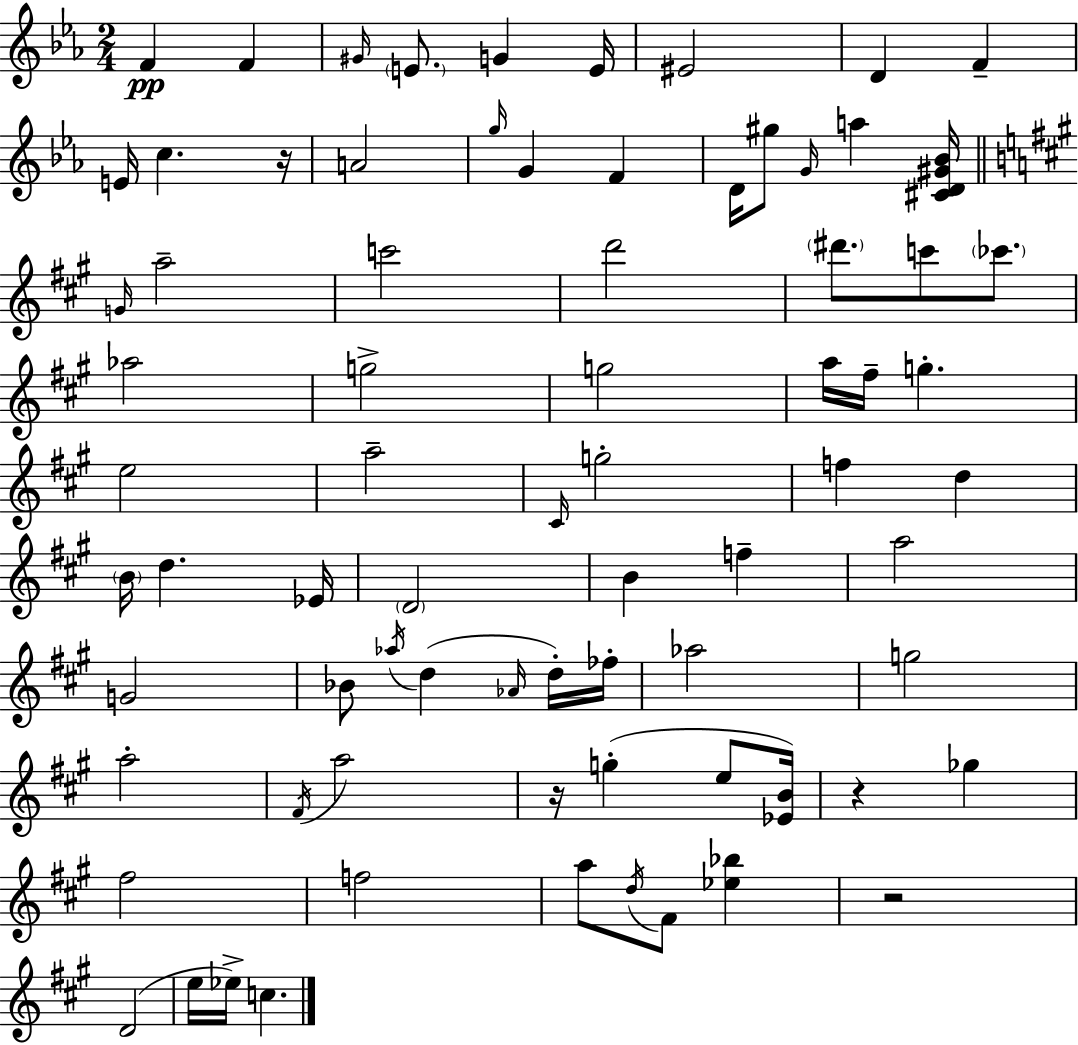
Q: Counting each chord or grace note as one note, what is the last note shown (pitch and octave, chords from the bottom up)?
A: C5